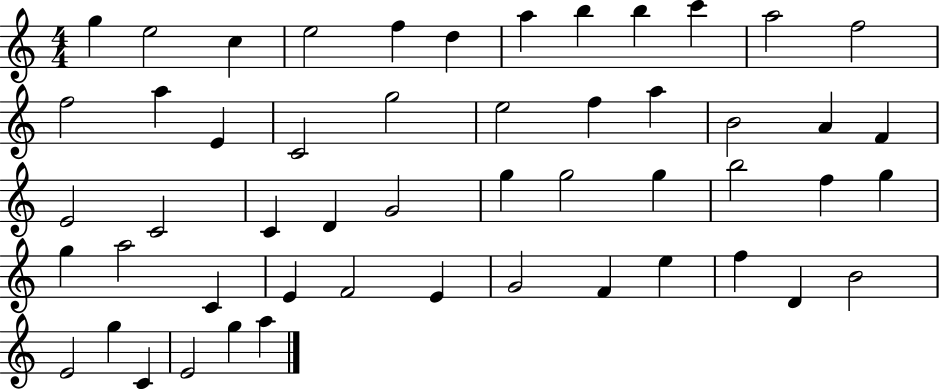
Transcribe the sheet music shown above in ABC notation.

X:1
T:
M:4/4
L:1/8
K:C
g2 e4 c2 | e4 f2 d2 | a2 b2 b2 c'2 | a4 f4 |
f4 a2 E2 | C4 g4 | e4 f2 a2 | B4 A2 F2 |
E4 C4 | C2 D2 G4 | g2 g4 g2 | b4 f2 g2 |
g2 a4 C2 | E2 F4 E2 | G4 F2 e2 | f2 D2 B4 |
E4 g2 C2 | E4 g2 a2 |]